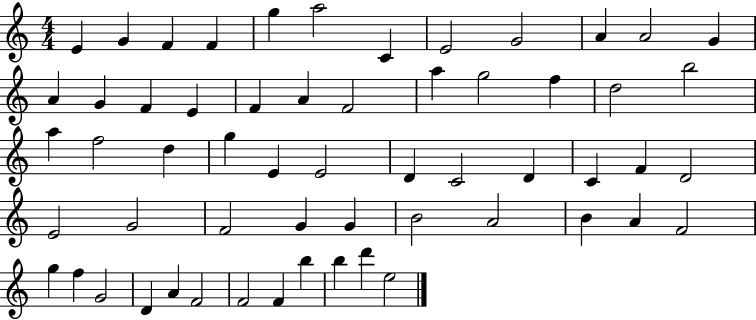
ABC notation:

X:1
T:
M:4/4
L:1/8
K:C
E2 G2 F2 F2 | g2 a4 C2 | E4 G4 | A2 A4 G2 |
A2 G2 F2 E2 | F2 A2 F4 | a2 g4 f2 | d4 b4 |
a2 f4 d2 | g2 E2 E4 | D2 C4 D2 | C2 F2 D4 |
E4 G4 | F4 G2 G2 | B4 A4 | B2 A2 F4 |
g2 f2 G4 | D2 A2 F4 | F4 F2 b2 | b2 d'2 e4 |]